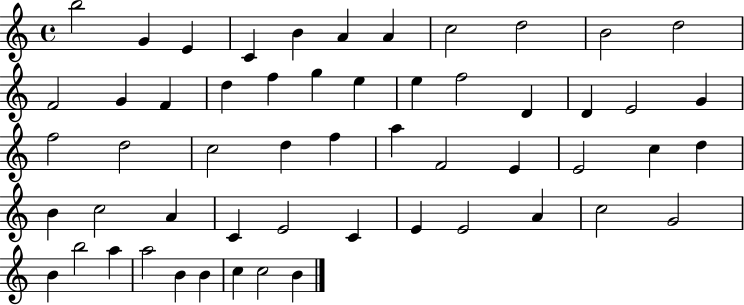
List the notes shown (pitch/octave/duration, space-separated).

B5/h G4/q E4/q C4/q B4/q A4/q A4/q C5/h D5/h B4/h D5/h F4/h G4/q F4/q D5/q F5/q G5/q E5/q E5/q F5/h D4/q D4/q E4/h G4/q F5/h D5/h C5/h D5/q F5/q A5/q F4/h E4/q E4/h C5/q D5/q B4/q C5/h A4/q C4/q E4/h C4/q E4/q E4/h A4/q C5/h G4/h B4/q B5/h A5/q A5/h B4/q B4/q C5/q C5/h B4/q